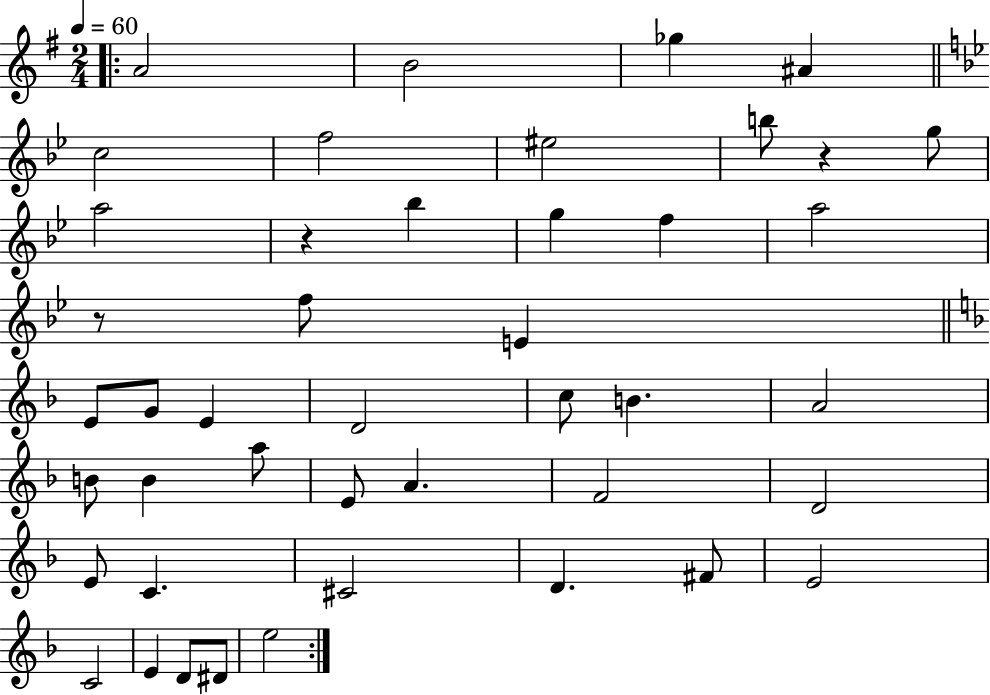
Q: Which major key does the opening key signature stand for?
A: G major